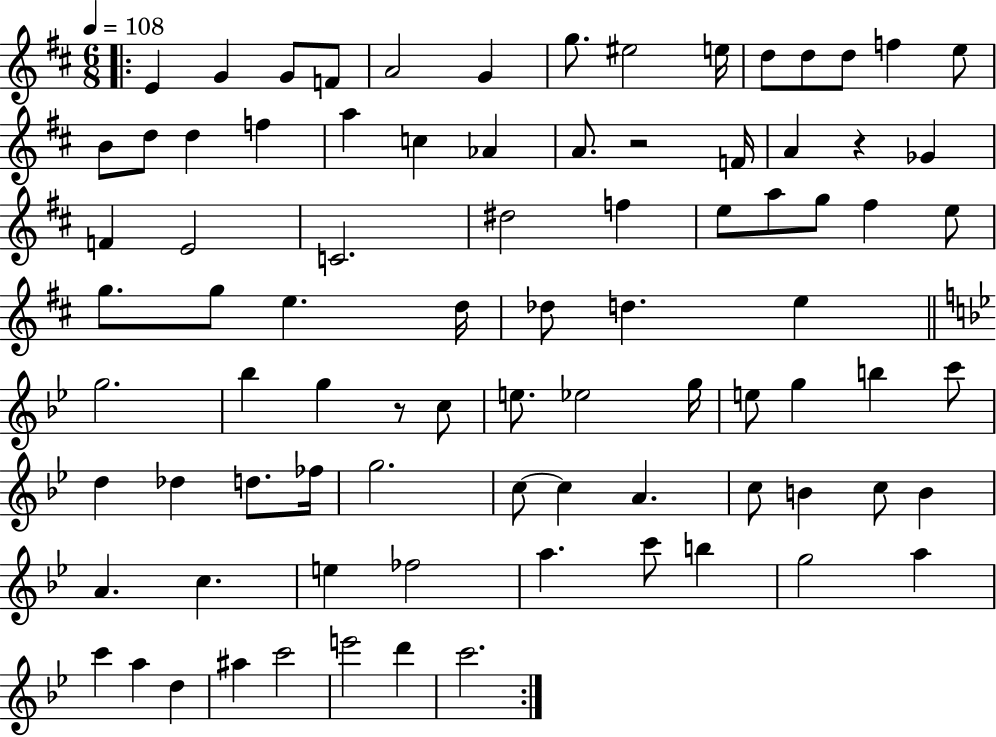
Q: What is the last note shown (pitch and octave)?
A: C6